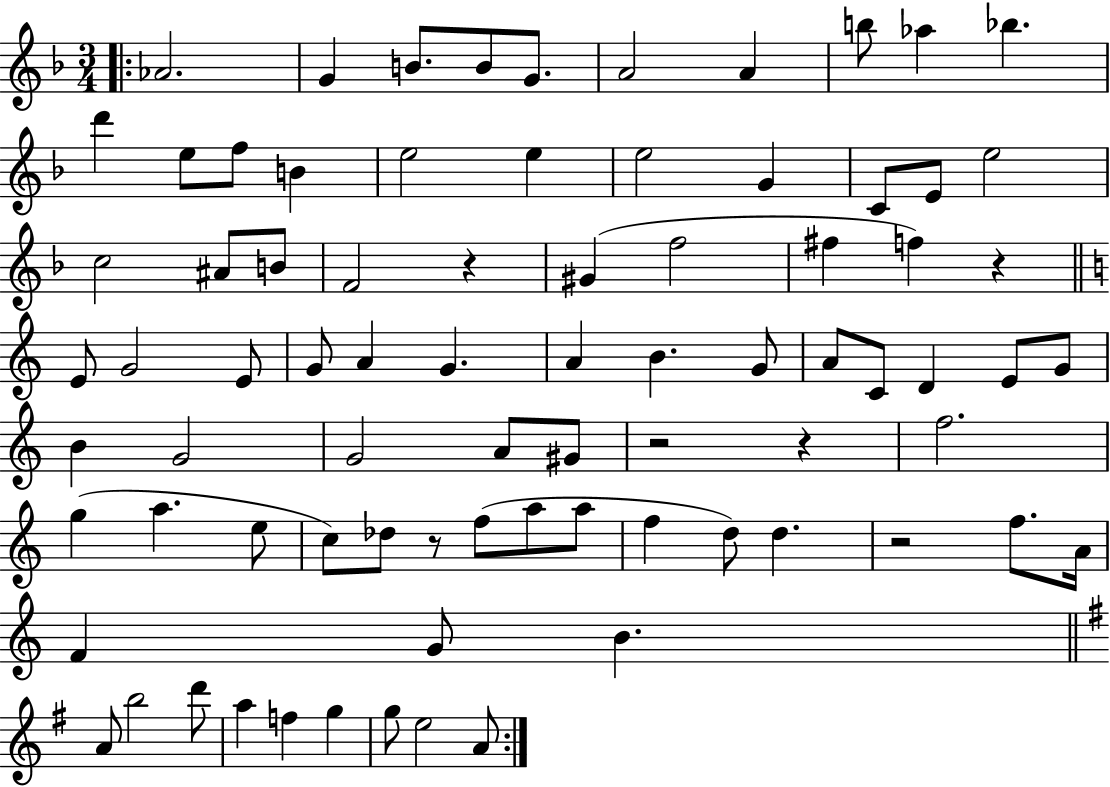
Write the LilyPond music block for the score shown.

{
  \clef treble
  \numericTimeSignature
  \time 3/4
  \key f \major
  \repeat volta 2 { \bar ".|:" aes'2. | g'4 b'8. b'8 g'8. | a'2 a'4 | b''8 aes''4 bes''4. | \break d'''4 e''8 f''8 b'4 | e''2 e''4 | e''2 g'4 | c'8 e'8 e''2 | \break c''2 ais'8 b'8 | f'2 r4 | gis'4( f''2 | fis''4 f''4) r4 | \break \bar "||" \break \key c \major e'8 g'2 e'8 | g'8 a'4 g'4. | a'4 b'4. g'8 | a'8 c'8 d'4 e'8 g'8 | \break b'4 g'2 | g'2 a'8 gis'8 | r2 r4 | f''2. | \break g''4( a''4. e''8 | c''8) des''8 r8 f''8( a''8 a''8 | f''4 d''8) d''4. | r2 f''8. a'16 | \break f'4 g'8 b'4. | \bar "||" \break \key g \major a'8 b''2 d'''8 | a''4 f''4 g''4 | g''8 e''2 a'8 | }
}